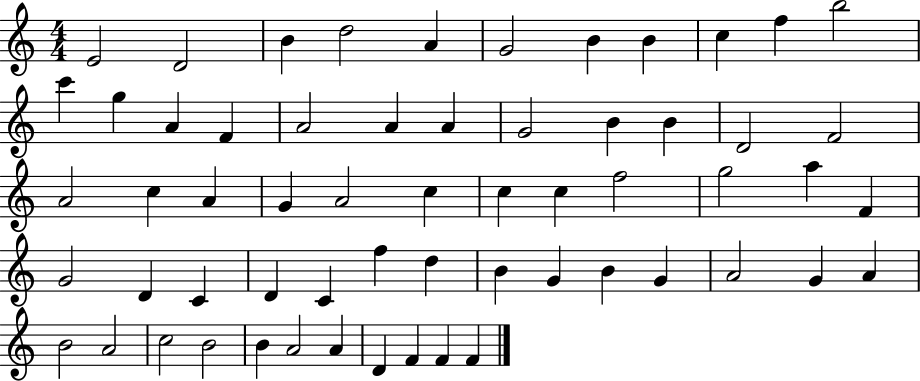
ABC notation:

X:1
T:
M:4/4
L:1/8
K:C
E4 D4 | B2 d4 A2 | G4 B2 B2 | c2 f2 b4 |
c'2 g2 A2 F2 | A4 A2 A2 | G4 B2 B2 | D4 F4 |
A4 c2 A2 | G2 A4 c2 | c2 c2 f4 | g4 a2 F2 |
G4 D2 C2 | D2 C2 f2 d2 | B2 G2 B2 G2 | A4 G2 A2 |
B4 A4 | c4 B4 | B2 A4 A2 | D2 F2 F2 F2 |]